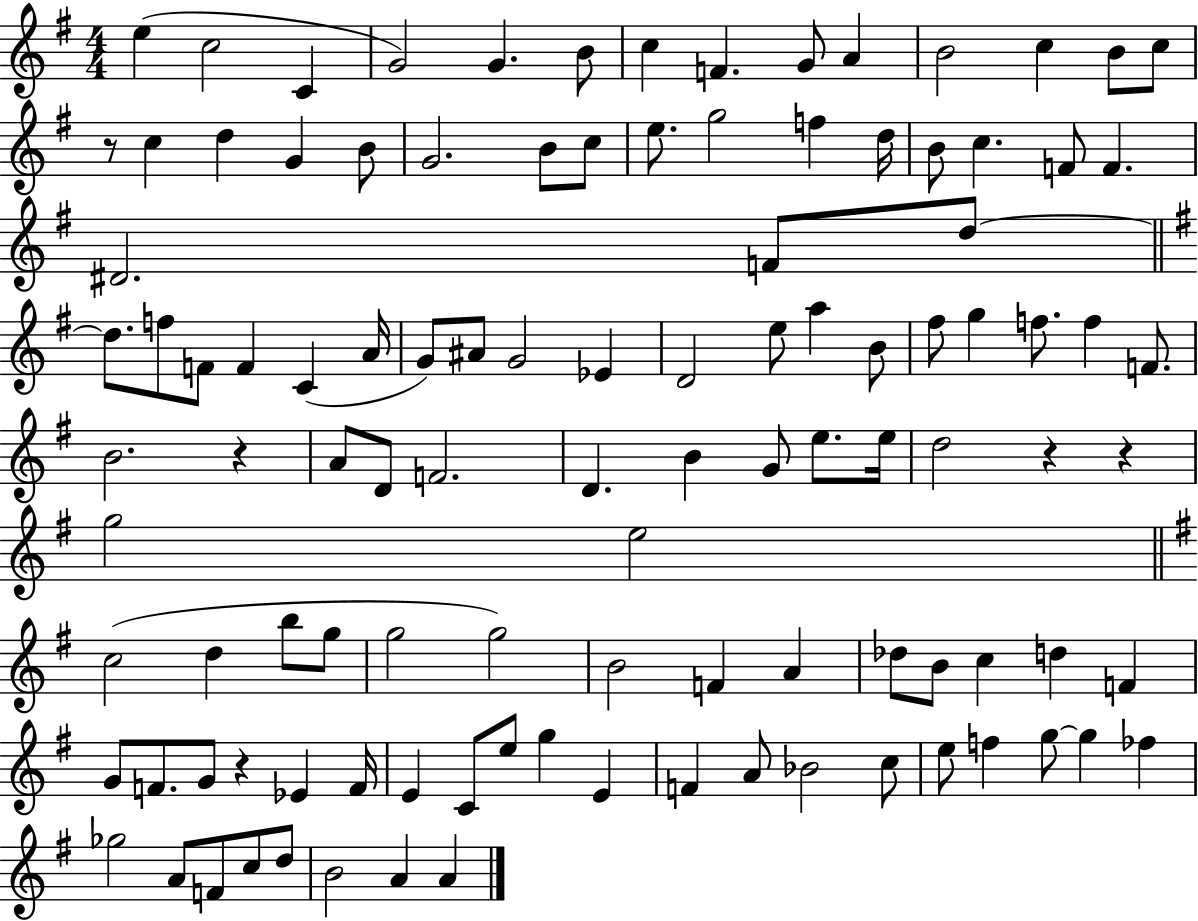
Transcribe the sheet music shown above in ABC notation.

X:1
T:
M:4/4
L:1/8
K:G
(e2 c4 C2 | G4) G3 B | c2 =F3 G A2 | B4 c2 B c |
z c2 d2 G2 B | G6 B c | e3/2 g4 =f2 d/2 | B c3 =F =F3 |
^D6 =F =d- ||
K:Em
d3/2 =f =F =F2 (C2 A/2 | G) ^A G4 _E2 | D4 e a2 B | f g2 =f3/2 =f2 =F3/2 |
B6 z2 | A D =F6 | D3 B2 G e3/2 e/2 | d4 z2 z2 |
g4 e4 ||
K:Em
(c4 d2 b g | g4 g4) | B4 =F2 A2 | _d B c2 =d2 =F2 |
G =F3/2 G z2 _E2 =F/2 | E2 C e g2 E2 | =F2 A _B4 c | e =f2 g- g2 _f2 |
_g4 A =F c d | B4 A2 A2 |]